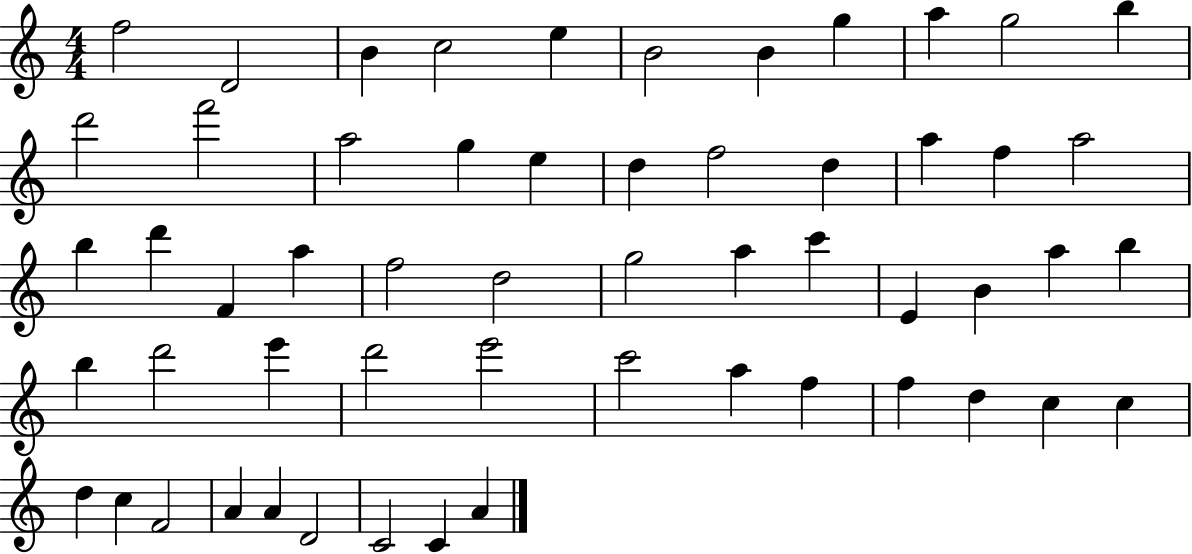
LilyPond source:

{
  \clef treble
  \numericTimeSignature
  \time 4/4
  \key c \major
  f''2 d'2 | b'4 c''2 e''4 | b'2 b'4 g''4 | a''4 g''2 b''4 | \break d'''2 f'''2 | a''2 g''4 e''4 | d''4 f''2 d''4 | a''4 f''4 a''2 | \break b''4 d'''4 f'4 a''4 | f''2 d''2 | g''2 a''4 c'''4 | e'4 b'4 a''4 b''4 | \break b''4 d'''2 e'''4 | d'''2 e'''2 | c'''2 a''4 f''4 | f''4 d''4 c''4 c''4 | \break d''4 c''4 f'2 | a'4 a'4 d'2 | c'2 c'4 a'4 | \bar "|."
}